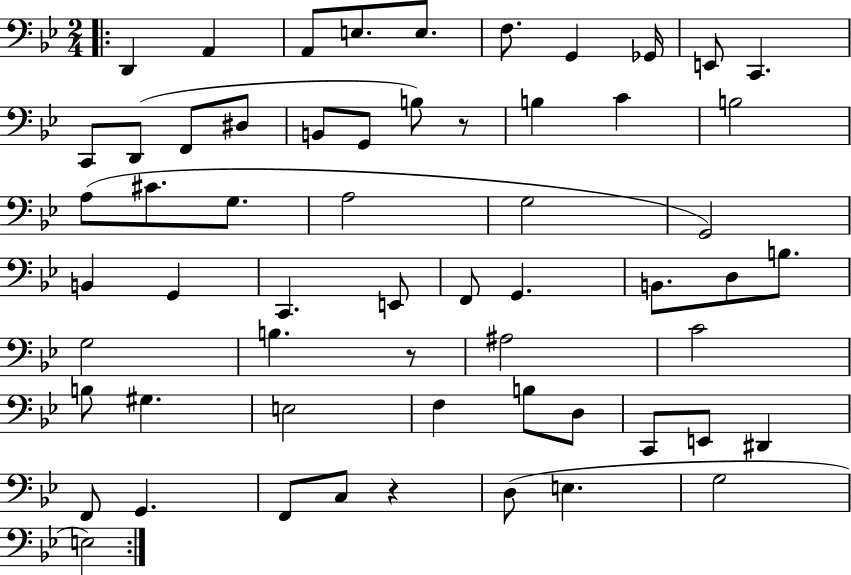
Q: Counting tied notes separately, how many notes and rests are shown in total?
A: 59